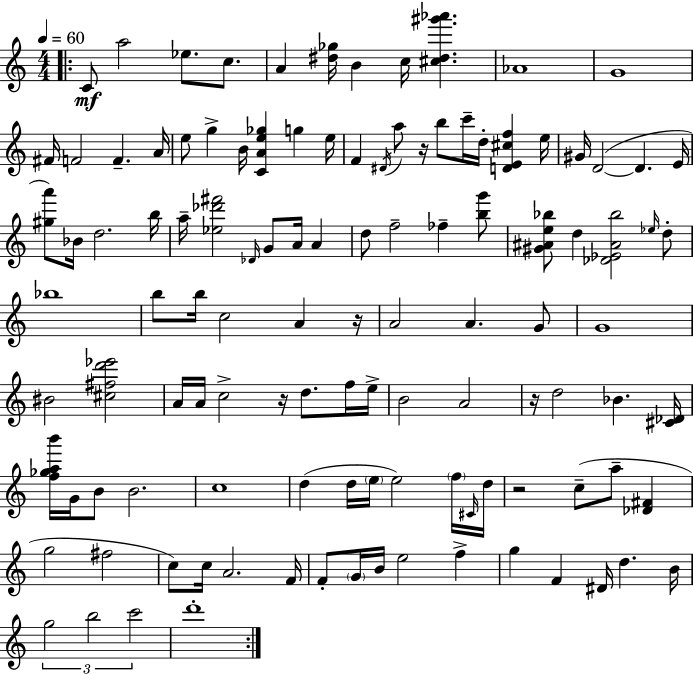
C4/e A5/h Eb5/e. C5/e. A4/q [D#5,Gb5]/s B4/q C5/s [C#5,D#5,G#6,Ab6]/q. Ab4/w G4/w F#4/s F4/h F4/q. A4/s E5/e G5/q B4/s [C4,A4,E5,Gb5]/q G5/q E5/s F4/q {D#4/s} A5/e R/s B5/e C6/s D5/s [D4,E4,C#5,F5]/q E5/s G#4/s D4/h D4/q. E4/s [G#5,A6]/e Bb4/s D5/h. B5/s A5/s [Eb5,Db6,F#6]/h {Db4/s} G4/e A4/s A4/q D5/e F5/h Fb5/q [B5,G6]/e [G#4,A#4,E5,Bb5]/e D5/q [Db4,Eb4,A#4,Bb5]/h {Eb5/s} D5/e Bb5/w B5/e B5/s C5/h A4/q R/s A4/h A4/q. G4/e G4/w B#4/h [C#5,F#5,D6,Eb6]/h A4/s A4/s C5/h R/s D5/e. F5/s E5/s B4/h A4/h R/s D5/h Bb4/q. [C#4,Db4]/s [F5,Gb5,A5,B6]/s G4/s B4/e B4/h. C5/w D5/q D5/s E5/s E5/h F5/s {C#4/s} D5/s R/h C5/e A5/e [Db4,F#4]/q G5/h F#5/h C5/e C5/s A4/h. F4/s F4/e G4/s B4/s E5/h F5/q G5/q F4/q D#4/s D5/q. B4/s 3(G5/h B5/h C6/h) D6/w